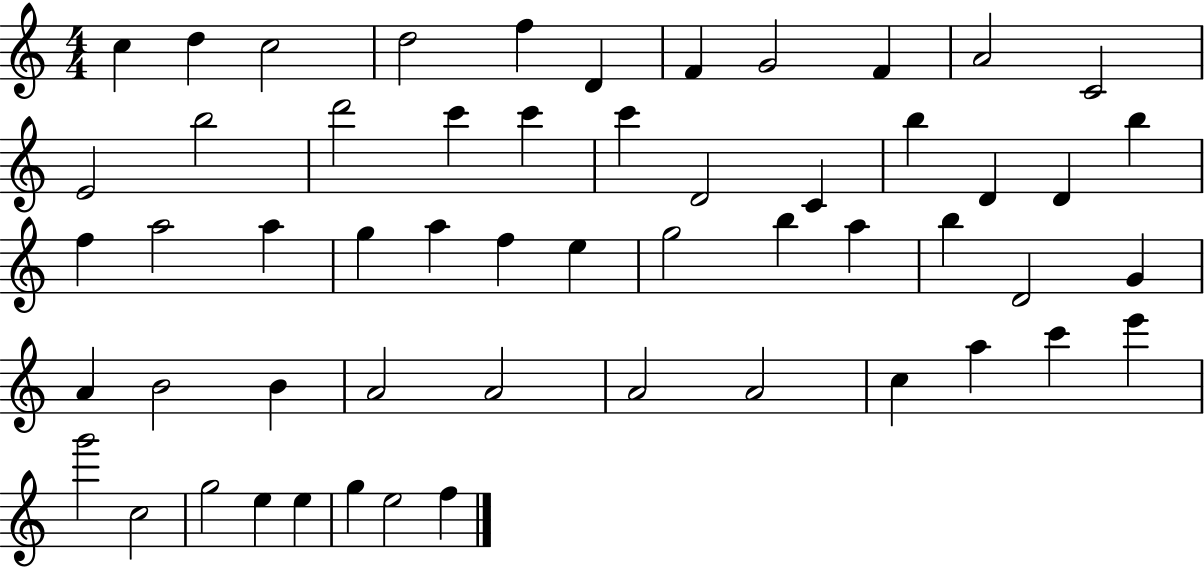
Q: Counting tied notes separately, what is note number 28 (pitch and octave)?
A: A5